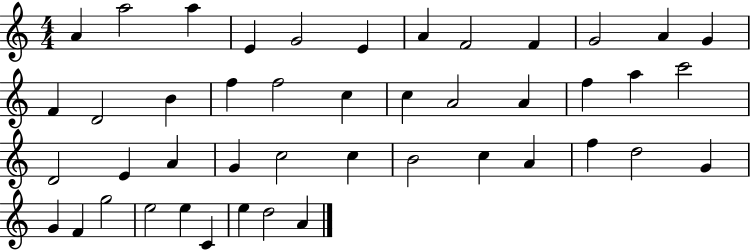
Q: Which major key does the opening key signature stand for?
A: C major